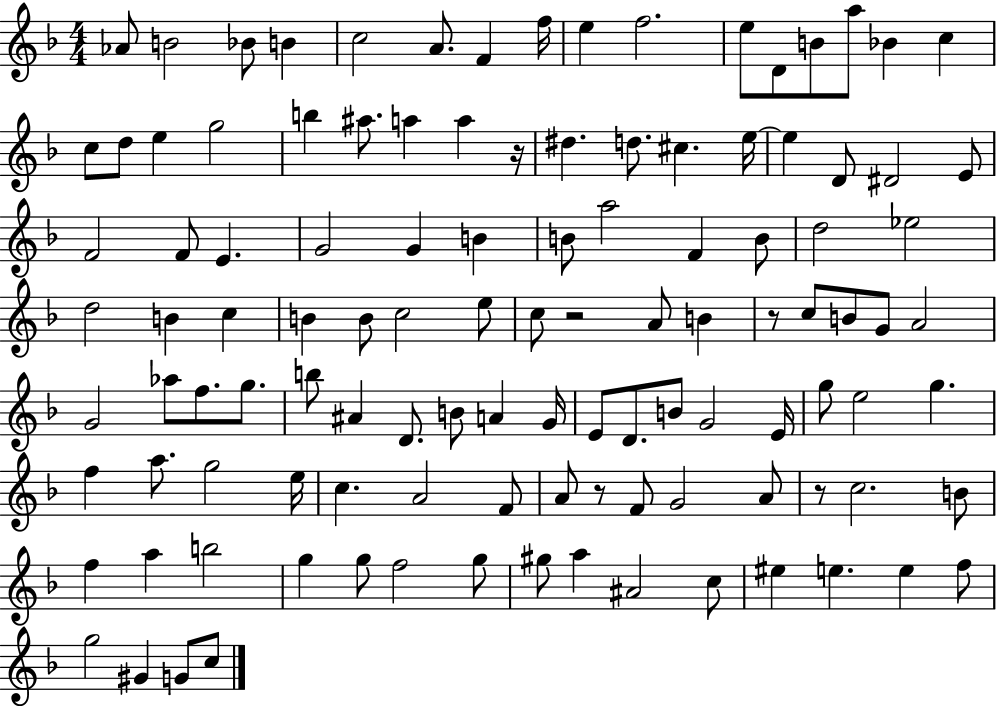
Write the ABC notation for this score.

X:1
T:
M:4/4
L:1/8
K:F
_A =B4 _B =B2 | c4 A3/2 F2 f/2 | e2 f6 | e D =B a _B2 c2 |
c d e2 g4 | =b2 ^a3/2 =a2 =a2 z/2 | ^d3 =d3/2 ^c3 e/2- | e2 D ^D4 E |
F4 F E3 | G4 G2 =B2 | =B a4 F2 =B | d4 _e4 |
d4 =B2 c2 | =B2 =B c4 e | c z4 A =B2 | z c =B G A4 |
G4 _a f3/2 g3/2 | =b ^A2 D3/2 =B =A2 G/2 | E D3/2 =B G4 E/2 | g e4 g3 |
f2 a3/2 g4 e/2 | c3 A4 F | A z F G4 A | z c6 =B |
f2 a2 =b4 | g2 g f4 g | ^g a2 ^A4 c | ^e2 =e3 =e2 f |
g4 ^G2 =G c |]